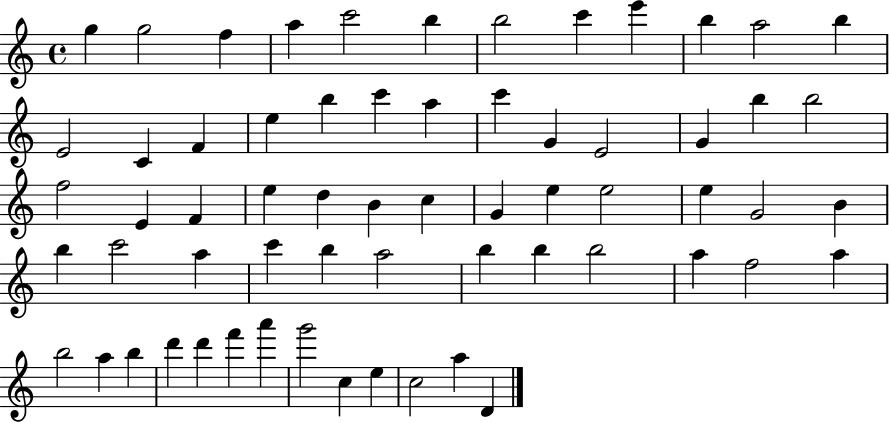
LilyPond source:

{
  \clef treble
  \time 4/4
  \defaultTimeSignature
  \key c \major
  g''4 g''2 f''4 | a''4 c'''2 b''4 | b''2 c'''4 e'''4 | b''4 a''2 b''4 | \break e'2 c'4 f'4 | e''4 b''4 c'''4 a''4 | c'''4 g'4 e'2 | g'4 b''4 b''2 | \break f''2 e'4 f'4 | e''4 d''4 b'4 c''4 | g'4 e''4 e''2 | e''4 g'2 b'4 | \break b''4 c'''2 a''4 | c'''4 b''4 a''2 | b''4 b''4 b''2 | a''4 f''2 a''4 | \break b''2 a''4 b''4 | d'''4 d'''4 f'''4 a'''4 | g'''2 c''4 e''4 | c''2 a''4 d'4 | \break \bar "|."
}